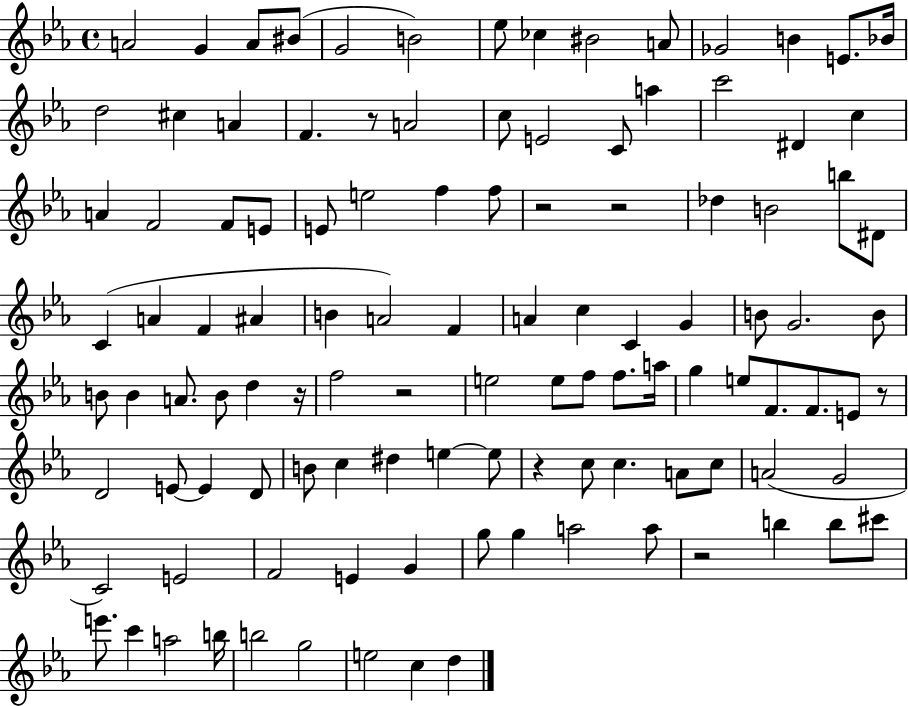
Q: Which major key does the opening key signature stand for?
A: Eb major